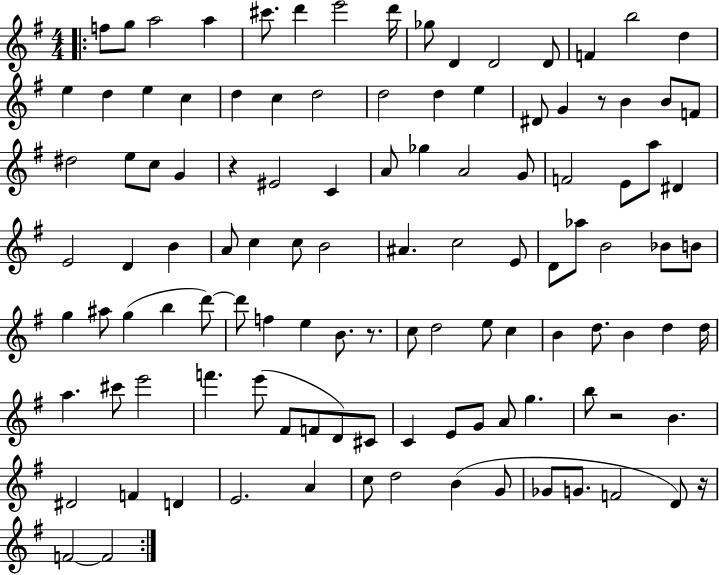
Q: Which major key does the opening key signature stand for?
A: G major